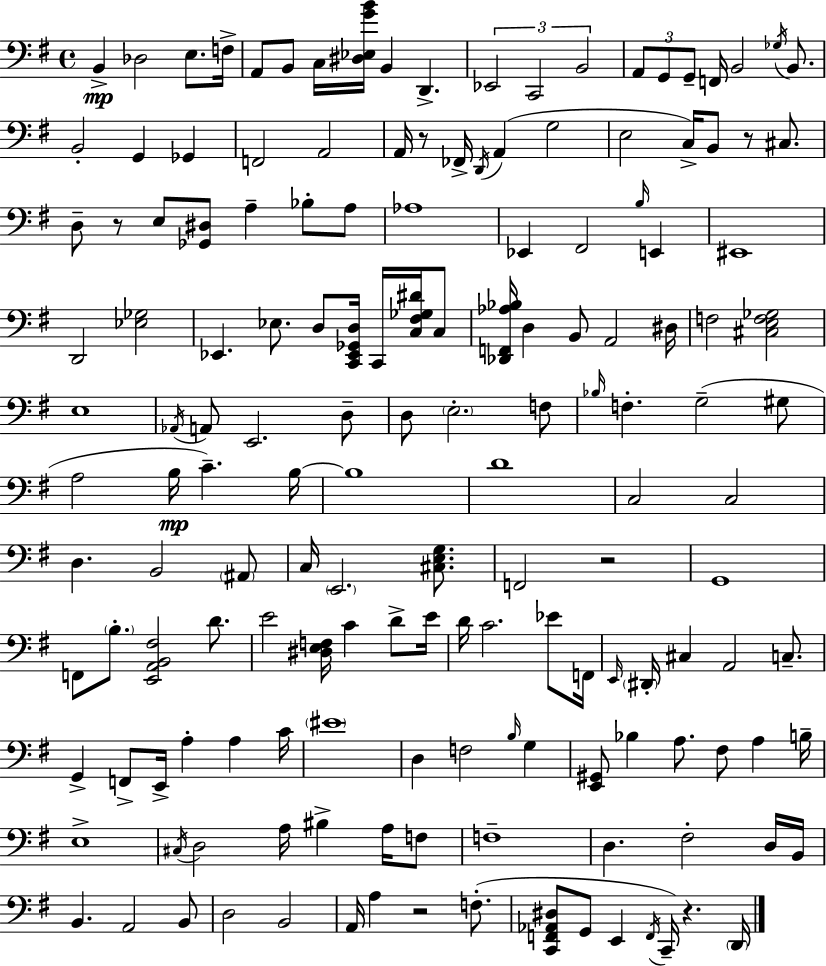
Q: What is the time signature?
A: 4/4